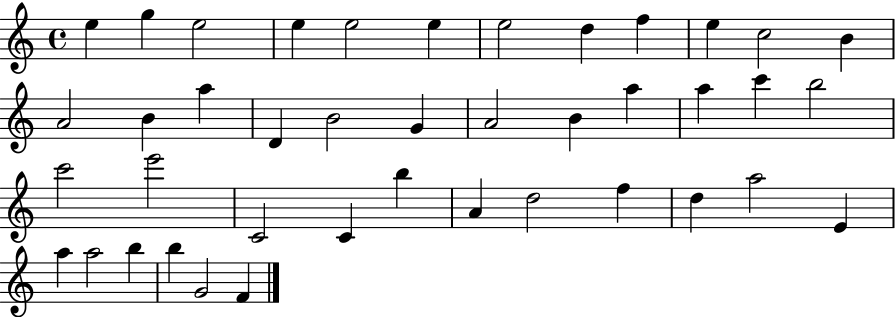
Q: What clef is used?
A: treble